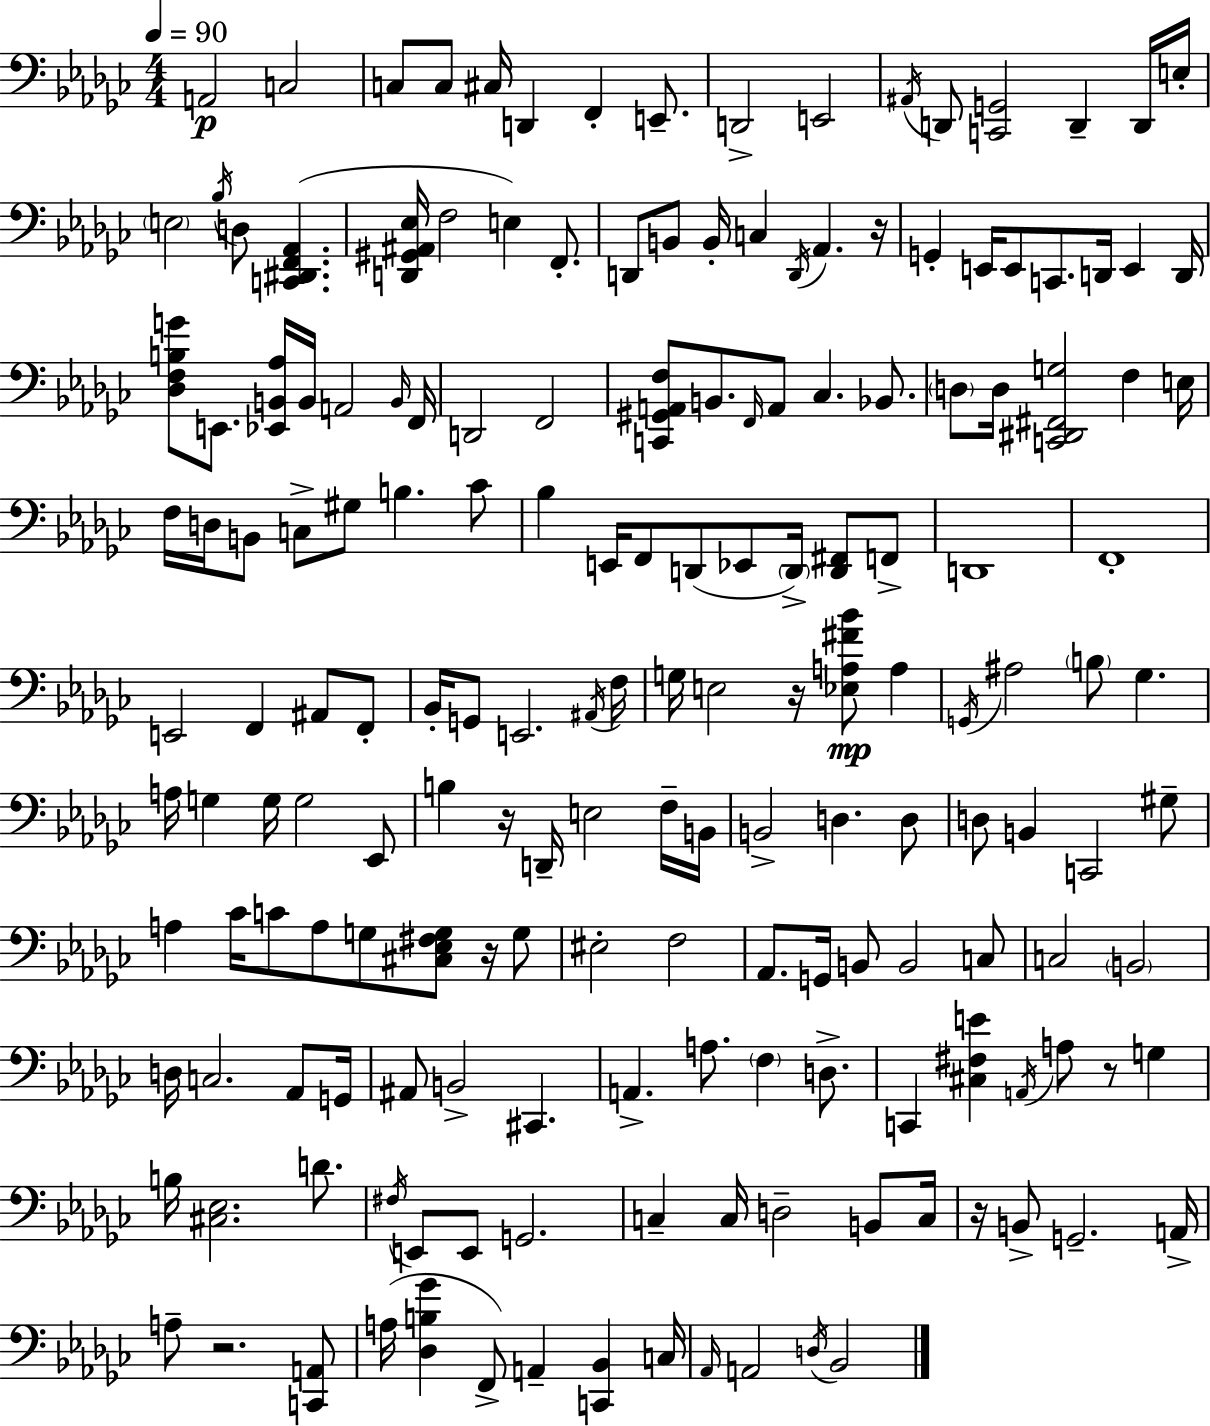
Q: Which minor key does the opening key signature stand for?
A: Eb minor